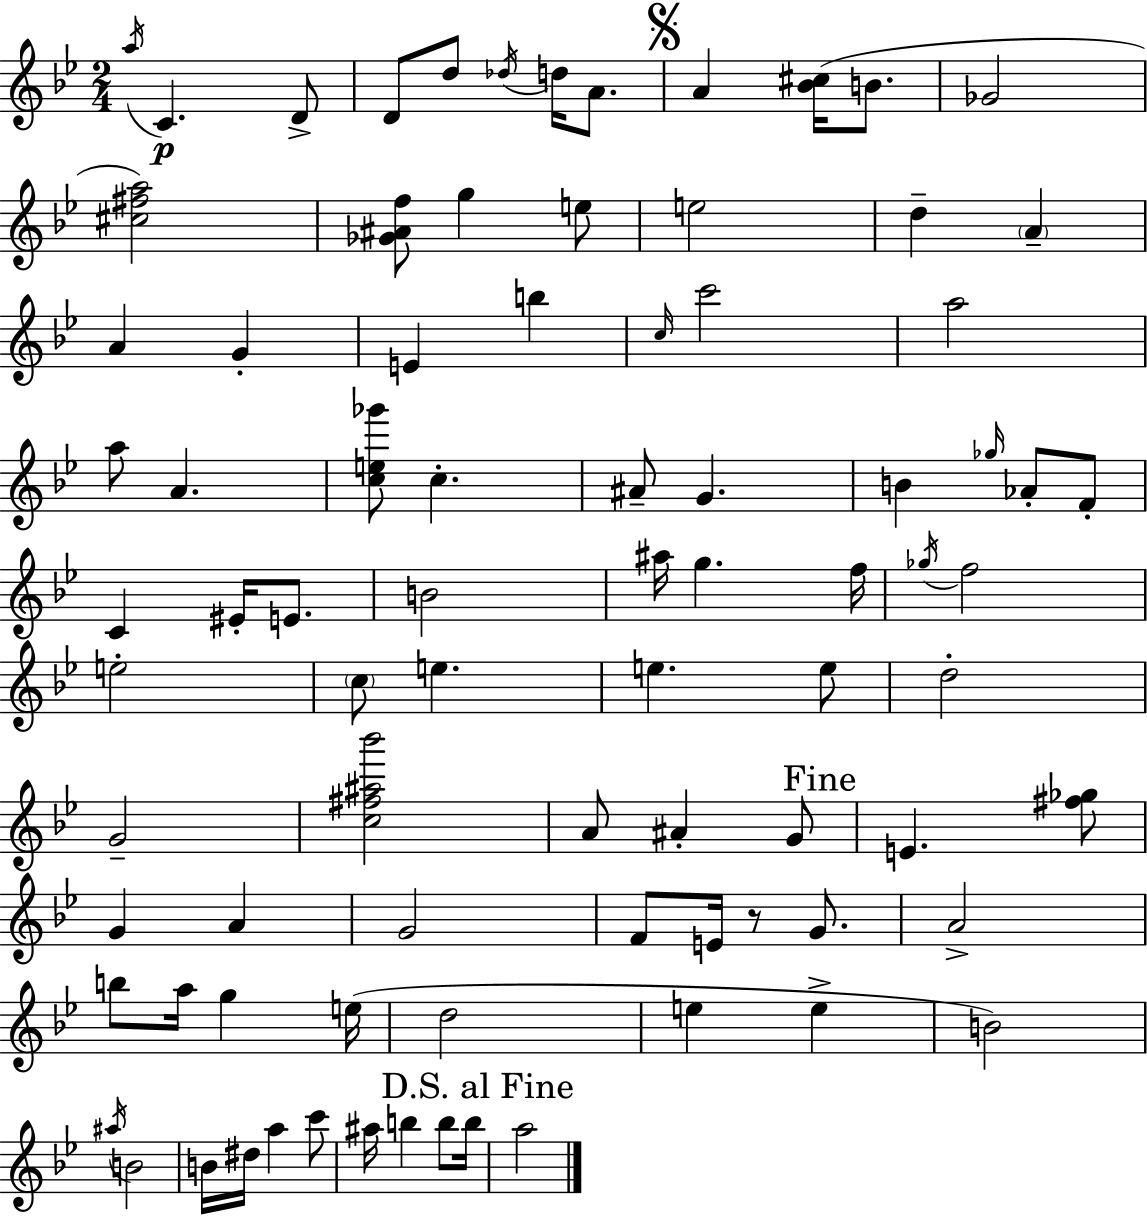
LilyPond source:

{
  \clef treble
  \numericTimeSignature
  \time 2/4
  \key g \minor
  \acciaccatura { a''16 }\p c'4. d'8-> | d'8 d''8 \acciaccatura { des''16 } d''16 a'8. | \mark \markup { \musicglyph "scripts.segno" } a'4 <bes' cis''>16( b'8. | ges'2 | \break <cis'' fis'' a''>2) | <ges' ais' f''>8 g''4 e''8 | e''2 | d''4-- \parenthesize a'4-- | \break a'4 g'4-. | e'4 b''4 | \grace { c''16 } c'''2 | a''2 | \break a''8 a'4. | <c'' e'' ges'''>8 c''4.-. | ais'8-- g'4. | b'4 \grace { ges''16 } aes'8-. f'8-. | \break c'4 eis'16-. e'8. | b'2 | ais''16 g''4. f''16 | \acciaccatura { ges''16 } f''2 | \break e''2-. | \parenthesize c''8 e''4. | e''4. e''8 | d''2-. | \break g'2-- | <c'' fis'' ais'' bes'''>2 | a'8 ais'4-. g'8 | \once \override Score.RehearsalMark.break-visibility = #begin-of-line-invisible \once \override Score.RehearsalMark.self-alignment-X = #RIGHT \mark "Fine" e'4. <fis'' ges''>8 | \break g'4 a'4 | g'2 | f'8 e'16 r8 g'8. | a'2-> | \break b''8 a''16 g''4 e''16( | d''2 | e''4 e''4-> | b'2) | \break \acciaccatura { ais''16 } b'2 | b'16 dis''16 a''4 c'''8 | ais''16 b''4 b''8 b''16 | a''2 | \break \once \override Score.RehearsalMark.break-visibility = #begin-of-line-invisible \once \override Score.RehearsalMark.self-alignment-X = #RIGHT \mark "D.S. al Fine" \bar "|."
}